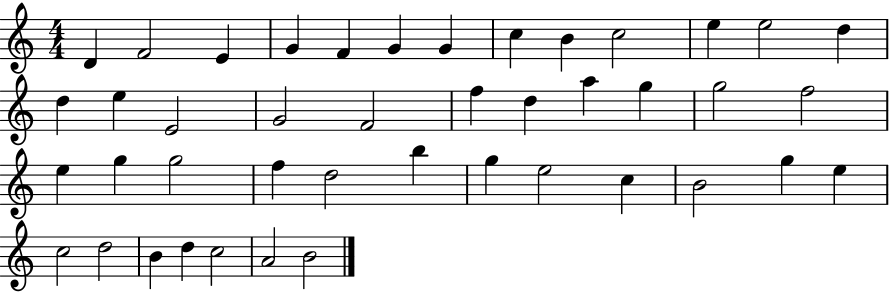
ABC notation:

X:1
T:
M:4/4
L:1/8
K:C
D2 F4 E2 | G2 F2 G2 G2 | c2 B2 c4 | e2 e4 d2 |
d2 e2 E4 | G4 F4 | f2 d2 a2 g2 | g4 f4 |
e2 g2 g4 | f2 d4 b2 | g2 e4 c2 | B4 g2 e2 |
c4 d4 | B2 d2 c4 | A4 B4 |]